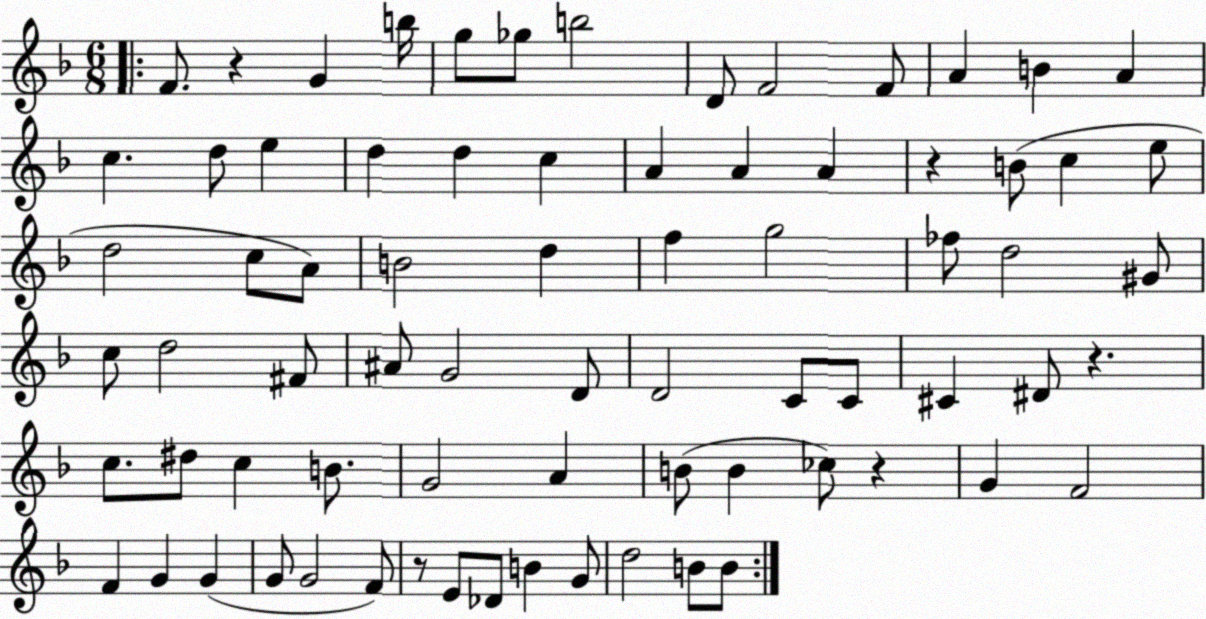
X:1
T:
M:6/8
L:1/8
K:F
|: F3/2 z2 G2 =b/2 | g _g =b4 | D F4 F | A2 =B2 A2 |
c3 d e2 | d2 d2 c2 | A2 A2 A2 | z2 (=B c2 e |
d4 c A) | =B4 d2 | f2 g4 | _f d4 ^G |
c d4 ^F | ^A G4 D | D4 C C | ^C2 ^D z3 |
c3/2 ^d c2 =B3/2 | G4 A2 | (=B =B2 _c) z2 | G2 F4 |
F2 G2 (G2 | G G4 F) | z E _D =B2 G | d4 =B =B :|